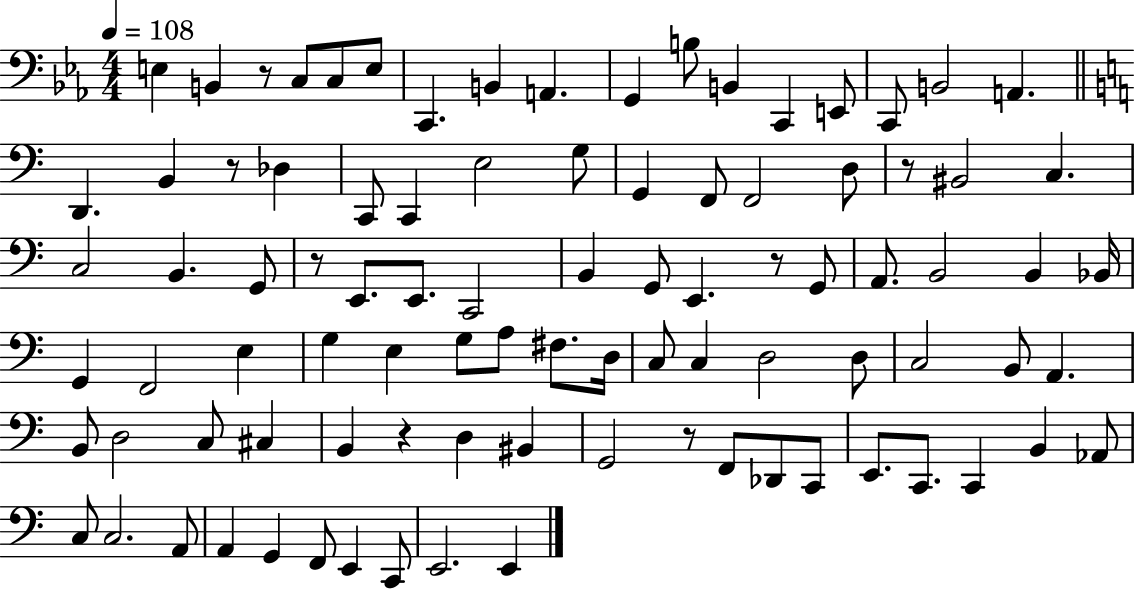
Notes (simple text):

E3/q B2/q R/e C3/e C3/e E3/e C2/q. B2/q A2/q. G2/q B3/e B2/q C2/q E2/e C2/e B2/h A2/q. D2/q. B2/q R/e Db3/q C2/e C2/q E3/h G3/e G2/q F2/e F2/h D3/e R/e B#2/h C3/q. C3/h B2/q. G2/e R/e E2/e. E2/e. C2/h B2/q G2/e E2/q. R/e G2/e A2/e. B2/h B2/q Bb2/s G2/q F2/h E3/q G3/q E3/q G3/e A3/e F#3/e. D3/s C3/e C3/q D3/h D3/e C3/h B2/e A2/q. B2/e D3/h C3/e C#3/q B2/q R/q D3/q B#2/q G2/h R/e F2/e Db2/e C2/e E2/e. C2/e. C2/q B2/q Ab2/e C3/e C3/h. A2/e A2/q G2/q F2/e E2/q C2/e E2/h. E2/q